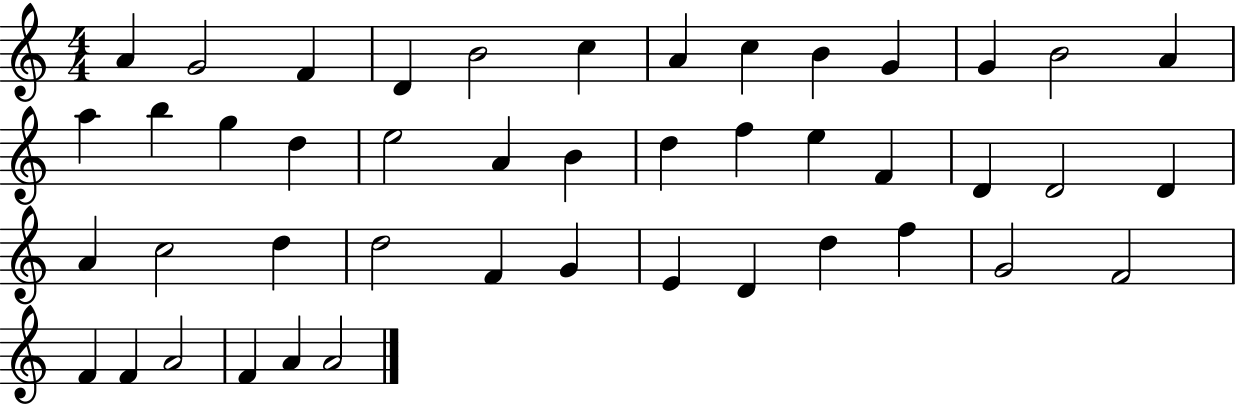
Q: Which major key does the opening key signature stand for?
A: C major